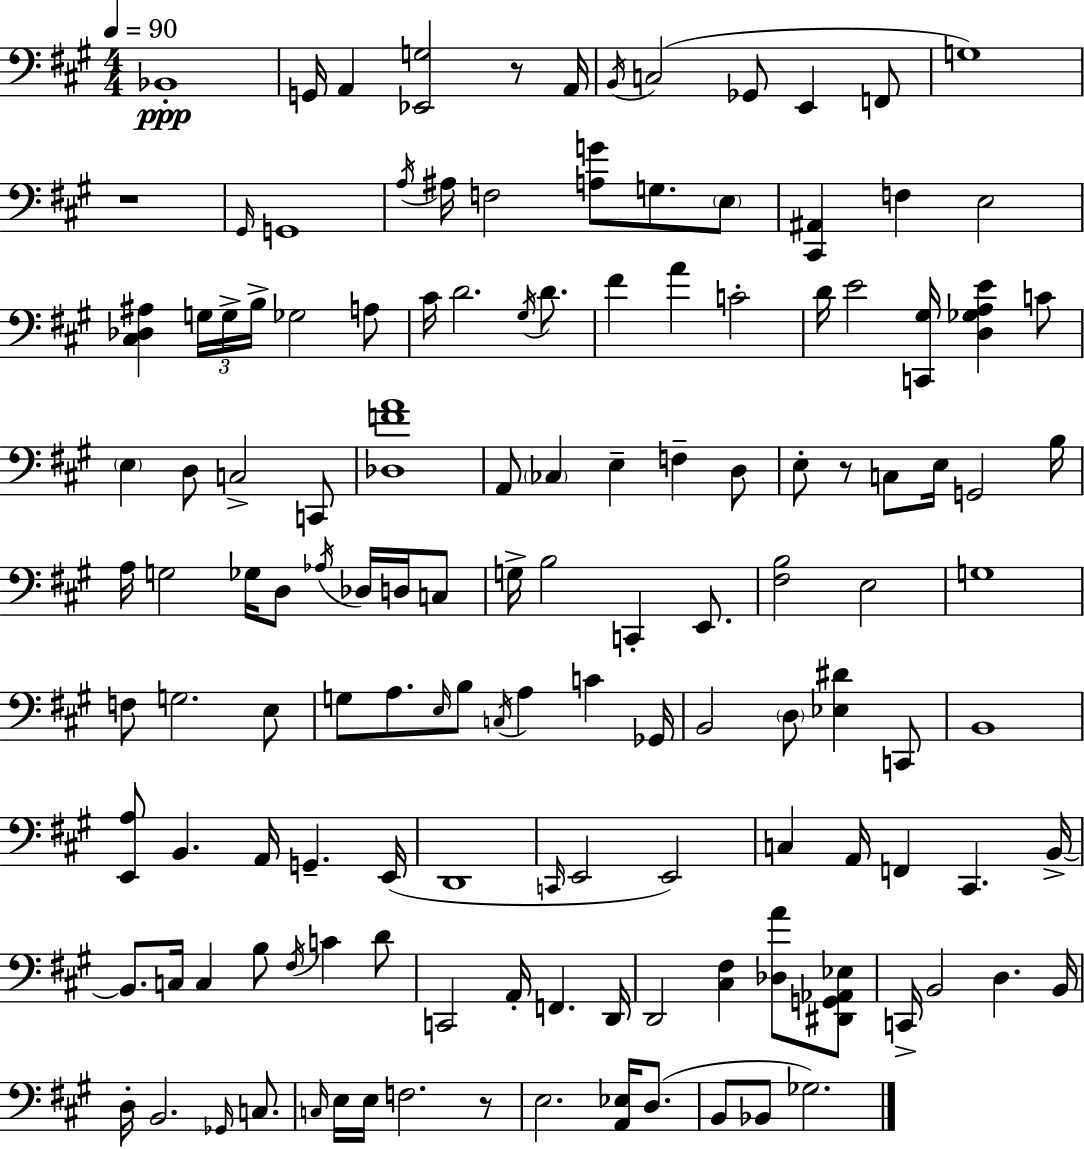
{
  \clef bass
  \numericTimeSignature
  \time 4/4
  \key a \major
  \tempo 4 = 90
  bes,1-.\ppp | g,16 a,4 <ees, g>2 r8 a,16 | \acciaccatura { b,16 }( c2 ges,8 e,4 f,8 | g1) | \break r1 | \grace { gis,16 } g,1 | \acciaccatura { a16 } ais16 f2 <a g'>8 g8. \parenthesize e8 | <cis, ais,>4 f4 e2 | \break <cis des ais>4 \tuplet 3/2 { g16 g16-> b16-> } ges2 a8 | cis'16 d'2. \acciaccatura { gis16 } d'8. | fis'4 a'4 c'2-. | d'16 e'2 <c, gis>16 <d ges a e'>4 c'8 | \break \parenthesize e4 d8 c2-> c,8 | <des f' a'>1 | a,8 \parenthesize ces4 e4-- f4-- d8 | e8-. r8 c8 e16 g,2 b16 | \break a16 g2 ges16 d8 \acciaccatura { aes16 } des16 d16 c8 | g16-> b2 c,4-. e,8. | <fis b>2 e2 | g1 | \break f8 g2. e8 | g8 a8. \grace { e16 } b8 \acciaccatura { c16 } a4 c'4 ges,16 | b,2 \parenthesize d8 <ees dis'>4 c,8 | b,1 | \break <e, a>8 b,4. a,16 g,4.-- e,16( | d,1 | \grace { c,16 } e,2 e,2) | c4 a,16 f,4 cis,4. b,16->~ | \break b,8. c16 c4 b8 \acciaccatura { fis16 } c'4 d'8 | c,2 a,16-. f,4. d,16 | d,2 <cis fis>4 <des a'>8 <dis, g, aes, ees>8 | c,16-> b,2 d4. b,16 | \break d16-. b,2. \grace { ges,16 } c8. | \grace { c16 } e16 e16 f2. r8 | e2. <a, ees>16 d8.( | b,8 bes,8 ges2.) | \break \bar "|."
}